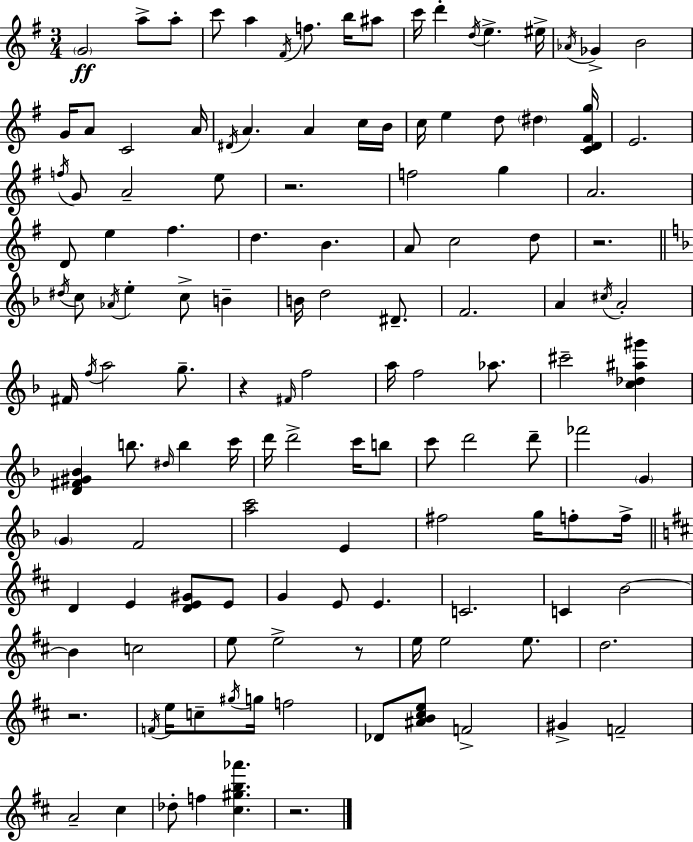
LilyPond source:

{
  \clef treble
  \numericTimeSignature
  \time 3/4
  \key e \minor
  \parenthesize g'2\ff a''8-> a''8-. | c'''8 a''4 \acciaccatura { fis'16 } f''8. b''16 ais''8 | c'''16 d'''4-. \acciaccatura { d''16 } e''4.-> eis''16-> | \acciaccatura { aes'16 } ges'4-> b'2 | \break g'16 a'8 c'2 a'16 | \acciaccatura { dis'16 } a'4. a'4 c''16 b'16 | c''16 e''4 d''8 \parenthesize dis''4 <c' d' fis' g''>16 | e'2. | \break \acciaccatura { f''16 } g'8 a'2-- e''8 | r2. | f''2 g''4 | a'2. | \break d'8 e''4 fis''4. | d''4. b'4. | a'8 c''2 d''8 | r2. | \break \bar "||" \break \key d \minor \acciaccatura { dis''16 } c''8 \acciaccatura { aes'16 } e''4-. c''8-> b'4-- | b'16 d''2 dis'8.-- | f'2. | a'4 \acciaccatura { cis''16 } a'2-. | \break fis'16 \acciaccatura { f''16 } a''2 g''8.-- | r4 \grace { fis'16 } f''2 | a''16 f''2 aes''8. | cis'''2-- <c'' des'' ais'' gis'''>4 | \break <d' fis' gis' bes'>4 b''8. \grace { dis''16 } b''4 c'''16 | d'''16 d'''2-> c'''16 b''8 | c'''8 d'''2 d'''8-- | fes'''2 \parenthesize g'4 | \break \parenthesize g'4 f'2 | <a'' c'''>2 e'4 | fis''2 g''16 f''8-. f''16-> | \bar "||" \break \key b \minor d'4 e'4 <d' e' gis'>8 e'8 | g'4 e'8 e'4. | c'2. | c'4 b'2~ | \break b'4 c''2 | e''8 e''2-> r8 | e''16 e''2 e''8. | d''2. | \break r2. | \acciaccatura { f'16 } e''16 c''8-- \acciaccatura { gis''16 } g''16 f''2 | des'8 <ais' b' cis'' e''>8 f'2-> | gis'4-> f'2-- | \break a'2-- cis''4 | des''8-. f''4 <cis'' gis'' b'' aes'''>4. | r2. | \bar "|."
}